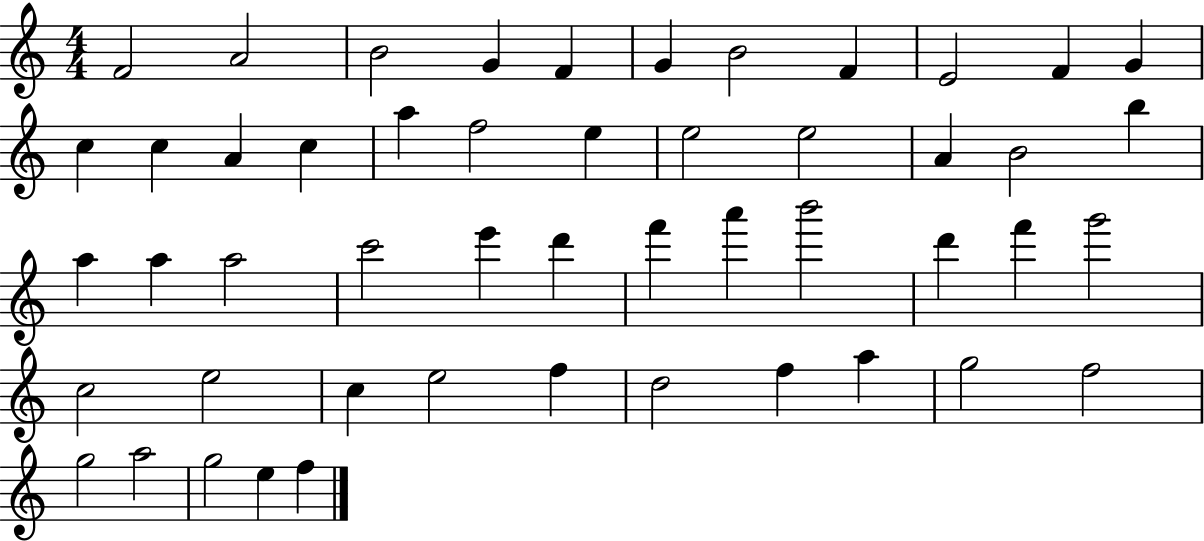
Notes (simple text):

F4/h A4/h B4/h G4/q F4/q G4/q B4/h F4/q E4/h F4/q G4/q C5/q C5/q A4/q C5/q A5/q F5/h E5/q E5/h E5/h A4/q B4/h B5/q A5/q A5/q A5/h C6/h E6/q D6/q F6/q A6/q B6/h D6/q F6/q G6/h C5/h E5/h C5/q E5/h F5/q D5/h F5/q A5/q G5/h F5/h G5/h A5/h G5/h E5/q F5/q